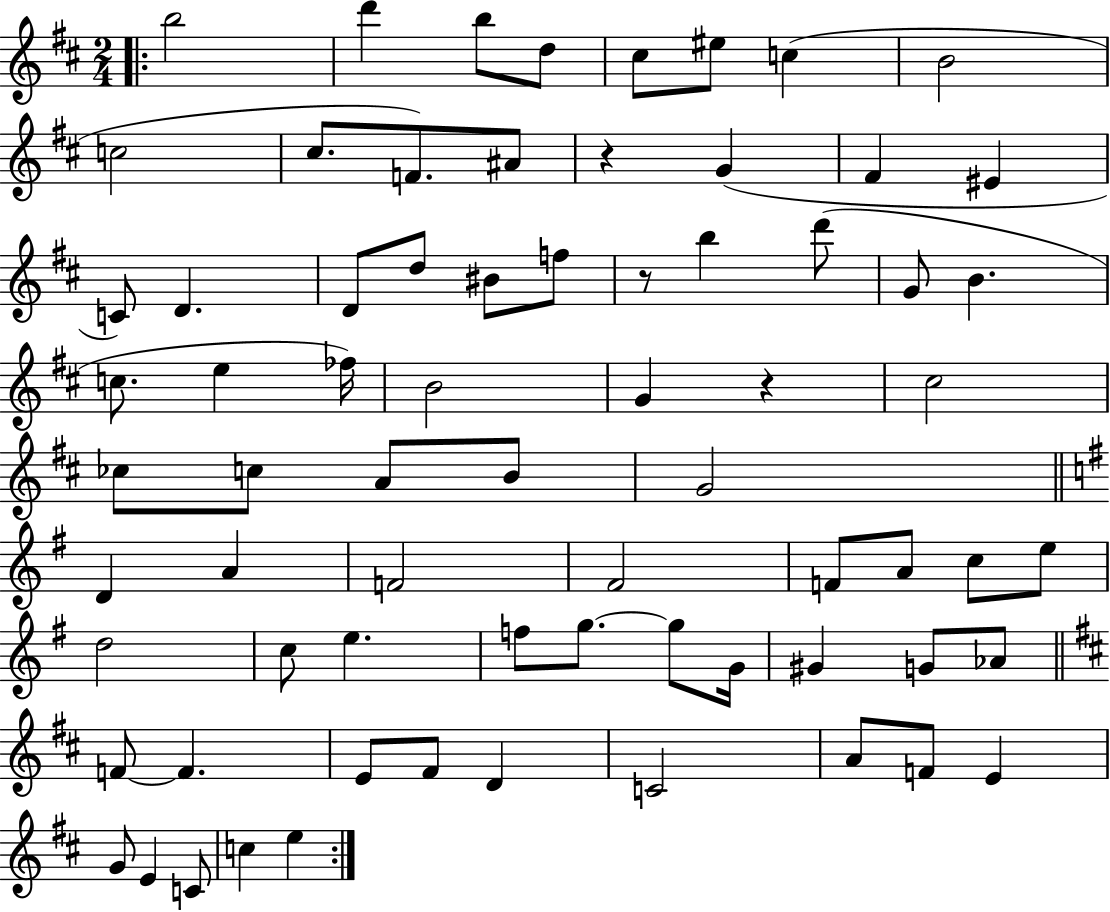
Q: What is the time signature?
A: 2/4